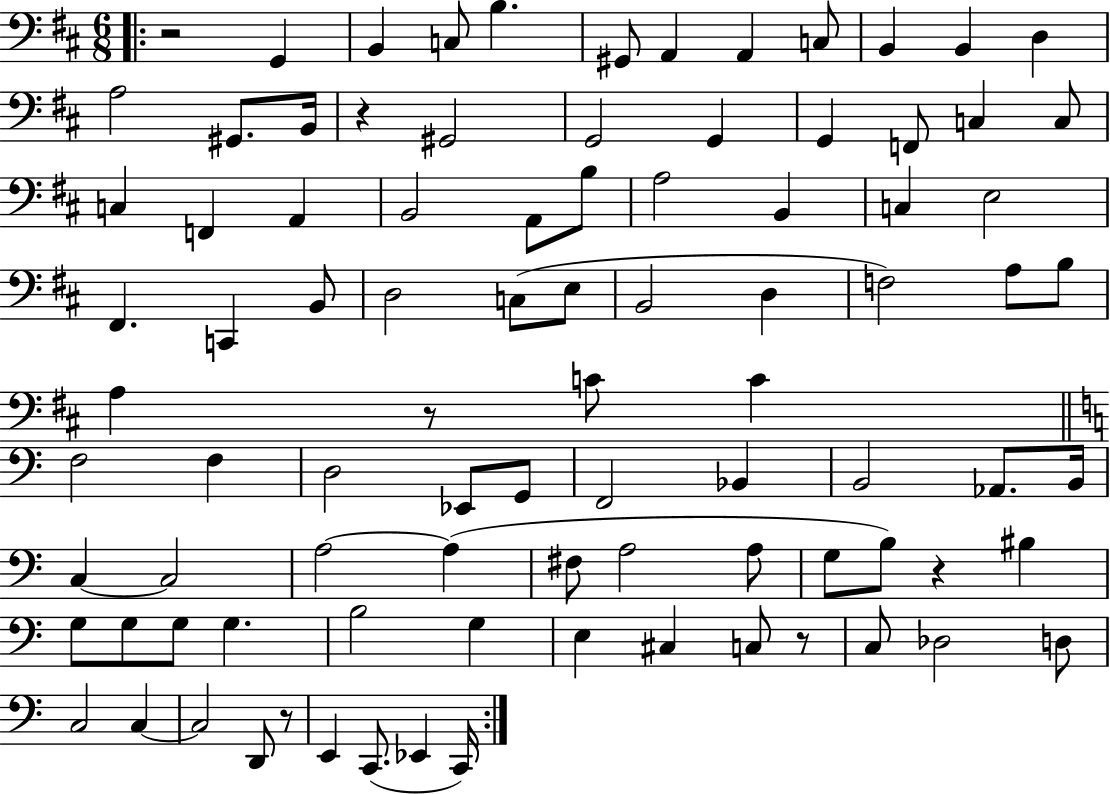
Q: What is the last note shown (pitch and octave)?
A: C2